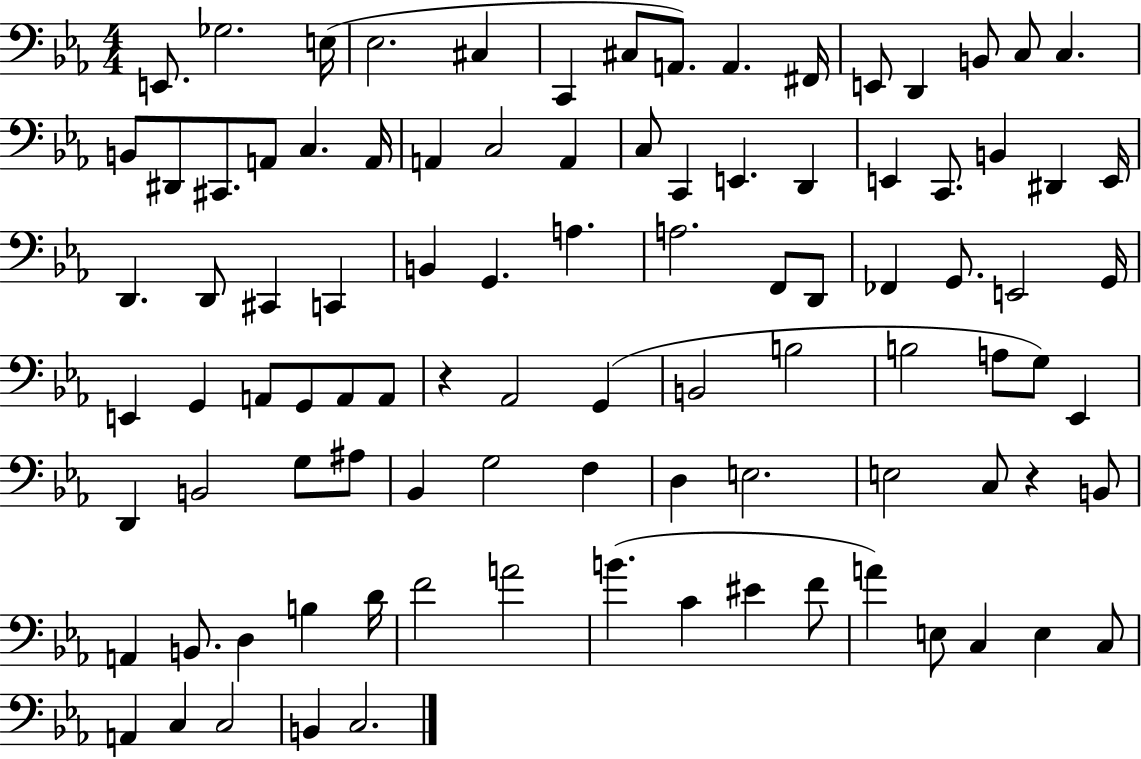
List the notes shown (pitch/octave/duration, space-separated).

E2/e. Gb3/h. E3/s Eb3/h. C#3/q C2/q C#3/e A2/e. A2/q. F#2/s E2/e D2/q B2/e C3/e C3/q. B2/e D#2/e C#2/e. A2/e C3/q. A2/s A2/q C3/h A2/q C3/e C2/q E2/q. D2/q E2/q C2/e. B2/q D#2/q E2/s D2/q. D2/e C#2/q C2/q B2/q G2/q. A3/q. A3/h. F2/e D2/e Fb2/q G2/e. E2/h G2/s E2/q G2/q A2/e G2/e A2/e A2/e R/q Ab2/h G2/q B2/h B3/h B3/h A3/e G3/e Eb2/q D2/q B2/h G3/e A#3/e Bb2/q G3/h F3/q D3/q E3/h. E3/h C3/e R/q B2/e A2/q B2/e. D3/q B3/q D4/s F4/h A4/h B4/q. C4/q E#4/q F4/e A4/q E3/e C3/q E3/q C3/e A2/q C3/q C3/h B2/q C3/h.